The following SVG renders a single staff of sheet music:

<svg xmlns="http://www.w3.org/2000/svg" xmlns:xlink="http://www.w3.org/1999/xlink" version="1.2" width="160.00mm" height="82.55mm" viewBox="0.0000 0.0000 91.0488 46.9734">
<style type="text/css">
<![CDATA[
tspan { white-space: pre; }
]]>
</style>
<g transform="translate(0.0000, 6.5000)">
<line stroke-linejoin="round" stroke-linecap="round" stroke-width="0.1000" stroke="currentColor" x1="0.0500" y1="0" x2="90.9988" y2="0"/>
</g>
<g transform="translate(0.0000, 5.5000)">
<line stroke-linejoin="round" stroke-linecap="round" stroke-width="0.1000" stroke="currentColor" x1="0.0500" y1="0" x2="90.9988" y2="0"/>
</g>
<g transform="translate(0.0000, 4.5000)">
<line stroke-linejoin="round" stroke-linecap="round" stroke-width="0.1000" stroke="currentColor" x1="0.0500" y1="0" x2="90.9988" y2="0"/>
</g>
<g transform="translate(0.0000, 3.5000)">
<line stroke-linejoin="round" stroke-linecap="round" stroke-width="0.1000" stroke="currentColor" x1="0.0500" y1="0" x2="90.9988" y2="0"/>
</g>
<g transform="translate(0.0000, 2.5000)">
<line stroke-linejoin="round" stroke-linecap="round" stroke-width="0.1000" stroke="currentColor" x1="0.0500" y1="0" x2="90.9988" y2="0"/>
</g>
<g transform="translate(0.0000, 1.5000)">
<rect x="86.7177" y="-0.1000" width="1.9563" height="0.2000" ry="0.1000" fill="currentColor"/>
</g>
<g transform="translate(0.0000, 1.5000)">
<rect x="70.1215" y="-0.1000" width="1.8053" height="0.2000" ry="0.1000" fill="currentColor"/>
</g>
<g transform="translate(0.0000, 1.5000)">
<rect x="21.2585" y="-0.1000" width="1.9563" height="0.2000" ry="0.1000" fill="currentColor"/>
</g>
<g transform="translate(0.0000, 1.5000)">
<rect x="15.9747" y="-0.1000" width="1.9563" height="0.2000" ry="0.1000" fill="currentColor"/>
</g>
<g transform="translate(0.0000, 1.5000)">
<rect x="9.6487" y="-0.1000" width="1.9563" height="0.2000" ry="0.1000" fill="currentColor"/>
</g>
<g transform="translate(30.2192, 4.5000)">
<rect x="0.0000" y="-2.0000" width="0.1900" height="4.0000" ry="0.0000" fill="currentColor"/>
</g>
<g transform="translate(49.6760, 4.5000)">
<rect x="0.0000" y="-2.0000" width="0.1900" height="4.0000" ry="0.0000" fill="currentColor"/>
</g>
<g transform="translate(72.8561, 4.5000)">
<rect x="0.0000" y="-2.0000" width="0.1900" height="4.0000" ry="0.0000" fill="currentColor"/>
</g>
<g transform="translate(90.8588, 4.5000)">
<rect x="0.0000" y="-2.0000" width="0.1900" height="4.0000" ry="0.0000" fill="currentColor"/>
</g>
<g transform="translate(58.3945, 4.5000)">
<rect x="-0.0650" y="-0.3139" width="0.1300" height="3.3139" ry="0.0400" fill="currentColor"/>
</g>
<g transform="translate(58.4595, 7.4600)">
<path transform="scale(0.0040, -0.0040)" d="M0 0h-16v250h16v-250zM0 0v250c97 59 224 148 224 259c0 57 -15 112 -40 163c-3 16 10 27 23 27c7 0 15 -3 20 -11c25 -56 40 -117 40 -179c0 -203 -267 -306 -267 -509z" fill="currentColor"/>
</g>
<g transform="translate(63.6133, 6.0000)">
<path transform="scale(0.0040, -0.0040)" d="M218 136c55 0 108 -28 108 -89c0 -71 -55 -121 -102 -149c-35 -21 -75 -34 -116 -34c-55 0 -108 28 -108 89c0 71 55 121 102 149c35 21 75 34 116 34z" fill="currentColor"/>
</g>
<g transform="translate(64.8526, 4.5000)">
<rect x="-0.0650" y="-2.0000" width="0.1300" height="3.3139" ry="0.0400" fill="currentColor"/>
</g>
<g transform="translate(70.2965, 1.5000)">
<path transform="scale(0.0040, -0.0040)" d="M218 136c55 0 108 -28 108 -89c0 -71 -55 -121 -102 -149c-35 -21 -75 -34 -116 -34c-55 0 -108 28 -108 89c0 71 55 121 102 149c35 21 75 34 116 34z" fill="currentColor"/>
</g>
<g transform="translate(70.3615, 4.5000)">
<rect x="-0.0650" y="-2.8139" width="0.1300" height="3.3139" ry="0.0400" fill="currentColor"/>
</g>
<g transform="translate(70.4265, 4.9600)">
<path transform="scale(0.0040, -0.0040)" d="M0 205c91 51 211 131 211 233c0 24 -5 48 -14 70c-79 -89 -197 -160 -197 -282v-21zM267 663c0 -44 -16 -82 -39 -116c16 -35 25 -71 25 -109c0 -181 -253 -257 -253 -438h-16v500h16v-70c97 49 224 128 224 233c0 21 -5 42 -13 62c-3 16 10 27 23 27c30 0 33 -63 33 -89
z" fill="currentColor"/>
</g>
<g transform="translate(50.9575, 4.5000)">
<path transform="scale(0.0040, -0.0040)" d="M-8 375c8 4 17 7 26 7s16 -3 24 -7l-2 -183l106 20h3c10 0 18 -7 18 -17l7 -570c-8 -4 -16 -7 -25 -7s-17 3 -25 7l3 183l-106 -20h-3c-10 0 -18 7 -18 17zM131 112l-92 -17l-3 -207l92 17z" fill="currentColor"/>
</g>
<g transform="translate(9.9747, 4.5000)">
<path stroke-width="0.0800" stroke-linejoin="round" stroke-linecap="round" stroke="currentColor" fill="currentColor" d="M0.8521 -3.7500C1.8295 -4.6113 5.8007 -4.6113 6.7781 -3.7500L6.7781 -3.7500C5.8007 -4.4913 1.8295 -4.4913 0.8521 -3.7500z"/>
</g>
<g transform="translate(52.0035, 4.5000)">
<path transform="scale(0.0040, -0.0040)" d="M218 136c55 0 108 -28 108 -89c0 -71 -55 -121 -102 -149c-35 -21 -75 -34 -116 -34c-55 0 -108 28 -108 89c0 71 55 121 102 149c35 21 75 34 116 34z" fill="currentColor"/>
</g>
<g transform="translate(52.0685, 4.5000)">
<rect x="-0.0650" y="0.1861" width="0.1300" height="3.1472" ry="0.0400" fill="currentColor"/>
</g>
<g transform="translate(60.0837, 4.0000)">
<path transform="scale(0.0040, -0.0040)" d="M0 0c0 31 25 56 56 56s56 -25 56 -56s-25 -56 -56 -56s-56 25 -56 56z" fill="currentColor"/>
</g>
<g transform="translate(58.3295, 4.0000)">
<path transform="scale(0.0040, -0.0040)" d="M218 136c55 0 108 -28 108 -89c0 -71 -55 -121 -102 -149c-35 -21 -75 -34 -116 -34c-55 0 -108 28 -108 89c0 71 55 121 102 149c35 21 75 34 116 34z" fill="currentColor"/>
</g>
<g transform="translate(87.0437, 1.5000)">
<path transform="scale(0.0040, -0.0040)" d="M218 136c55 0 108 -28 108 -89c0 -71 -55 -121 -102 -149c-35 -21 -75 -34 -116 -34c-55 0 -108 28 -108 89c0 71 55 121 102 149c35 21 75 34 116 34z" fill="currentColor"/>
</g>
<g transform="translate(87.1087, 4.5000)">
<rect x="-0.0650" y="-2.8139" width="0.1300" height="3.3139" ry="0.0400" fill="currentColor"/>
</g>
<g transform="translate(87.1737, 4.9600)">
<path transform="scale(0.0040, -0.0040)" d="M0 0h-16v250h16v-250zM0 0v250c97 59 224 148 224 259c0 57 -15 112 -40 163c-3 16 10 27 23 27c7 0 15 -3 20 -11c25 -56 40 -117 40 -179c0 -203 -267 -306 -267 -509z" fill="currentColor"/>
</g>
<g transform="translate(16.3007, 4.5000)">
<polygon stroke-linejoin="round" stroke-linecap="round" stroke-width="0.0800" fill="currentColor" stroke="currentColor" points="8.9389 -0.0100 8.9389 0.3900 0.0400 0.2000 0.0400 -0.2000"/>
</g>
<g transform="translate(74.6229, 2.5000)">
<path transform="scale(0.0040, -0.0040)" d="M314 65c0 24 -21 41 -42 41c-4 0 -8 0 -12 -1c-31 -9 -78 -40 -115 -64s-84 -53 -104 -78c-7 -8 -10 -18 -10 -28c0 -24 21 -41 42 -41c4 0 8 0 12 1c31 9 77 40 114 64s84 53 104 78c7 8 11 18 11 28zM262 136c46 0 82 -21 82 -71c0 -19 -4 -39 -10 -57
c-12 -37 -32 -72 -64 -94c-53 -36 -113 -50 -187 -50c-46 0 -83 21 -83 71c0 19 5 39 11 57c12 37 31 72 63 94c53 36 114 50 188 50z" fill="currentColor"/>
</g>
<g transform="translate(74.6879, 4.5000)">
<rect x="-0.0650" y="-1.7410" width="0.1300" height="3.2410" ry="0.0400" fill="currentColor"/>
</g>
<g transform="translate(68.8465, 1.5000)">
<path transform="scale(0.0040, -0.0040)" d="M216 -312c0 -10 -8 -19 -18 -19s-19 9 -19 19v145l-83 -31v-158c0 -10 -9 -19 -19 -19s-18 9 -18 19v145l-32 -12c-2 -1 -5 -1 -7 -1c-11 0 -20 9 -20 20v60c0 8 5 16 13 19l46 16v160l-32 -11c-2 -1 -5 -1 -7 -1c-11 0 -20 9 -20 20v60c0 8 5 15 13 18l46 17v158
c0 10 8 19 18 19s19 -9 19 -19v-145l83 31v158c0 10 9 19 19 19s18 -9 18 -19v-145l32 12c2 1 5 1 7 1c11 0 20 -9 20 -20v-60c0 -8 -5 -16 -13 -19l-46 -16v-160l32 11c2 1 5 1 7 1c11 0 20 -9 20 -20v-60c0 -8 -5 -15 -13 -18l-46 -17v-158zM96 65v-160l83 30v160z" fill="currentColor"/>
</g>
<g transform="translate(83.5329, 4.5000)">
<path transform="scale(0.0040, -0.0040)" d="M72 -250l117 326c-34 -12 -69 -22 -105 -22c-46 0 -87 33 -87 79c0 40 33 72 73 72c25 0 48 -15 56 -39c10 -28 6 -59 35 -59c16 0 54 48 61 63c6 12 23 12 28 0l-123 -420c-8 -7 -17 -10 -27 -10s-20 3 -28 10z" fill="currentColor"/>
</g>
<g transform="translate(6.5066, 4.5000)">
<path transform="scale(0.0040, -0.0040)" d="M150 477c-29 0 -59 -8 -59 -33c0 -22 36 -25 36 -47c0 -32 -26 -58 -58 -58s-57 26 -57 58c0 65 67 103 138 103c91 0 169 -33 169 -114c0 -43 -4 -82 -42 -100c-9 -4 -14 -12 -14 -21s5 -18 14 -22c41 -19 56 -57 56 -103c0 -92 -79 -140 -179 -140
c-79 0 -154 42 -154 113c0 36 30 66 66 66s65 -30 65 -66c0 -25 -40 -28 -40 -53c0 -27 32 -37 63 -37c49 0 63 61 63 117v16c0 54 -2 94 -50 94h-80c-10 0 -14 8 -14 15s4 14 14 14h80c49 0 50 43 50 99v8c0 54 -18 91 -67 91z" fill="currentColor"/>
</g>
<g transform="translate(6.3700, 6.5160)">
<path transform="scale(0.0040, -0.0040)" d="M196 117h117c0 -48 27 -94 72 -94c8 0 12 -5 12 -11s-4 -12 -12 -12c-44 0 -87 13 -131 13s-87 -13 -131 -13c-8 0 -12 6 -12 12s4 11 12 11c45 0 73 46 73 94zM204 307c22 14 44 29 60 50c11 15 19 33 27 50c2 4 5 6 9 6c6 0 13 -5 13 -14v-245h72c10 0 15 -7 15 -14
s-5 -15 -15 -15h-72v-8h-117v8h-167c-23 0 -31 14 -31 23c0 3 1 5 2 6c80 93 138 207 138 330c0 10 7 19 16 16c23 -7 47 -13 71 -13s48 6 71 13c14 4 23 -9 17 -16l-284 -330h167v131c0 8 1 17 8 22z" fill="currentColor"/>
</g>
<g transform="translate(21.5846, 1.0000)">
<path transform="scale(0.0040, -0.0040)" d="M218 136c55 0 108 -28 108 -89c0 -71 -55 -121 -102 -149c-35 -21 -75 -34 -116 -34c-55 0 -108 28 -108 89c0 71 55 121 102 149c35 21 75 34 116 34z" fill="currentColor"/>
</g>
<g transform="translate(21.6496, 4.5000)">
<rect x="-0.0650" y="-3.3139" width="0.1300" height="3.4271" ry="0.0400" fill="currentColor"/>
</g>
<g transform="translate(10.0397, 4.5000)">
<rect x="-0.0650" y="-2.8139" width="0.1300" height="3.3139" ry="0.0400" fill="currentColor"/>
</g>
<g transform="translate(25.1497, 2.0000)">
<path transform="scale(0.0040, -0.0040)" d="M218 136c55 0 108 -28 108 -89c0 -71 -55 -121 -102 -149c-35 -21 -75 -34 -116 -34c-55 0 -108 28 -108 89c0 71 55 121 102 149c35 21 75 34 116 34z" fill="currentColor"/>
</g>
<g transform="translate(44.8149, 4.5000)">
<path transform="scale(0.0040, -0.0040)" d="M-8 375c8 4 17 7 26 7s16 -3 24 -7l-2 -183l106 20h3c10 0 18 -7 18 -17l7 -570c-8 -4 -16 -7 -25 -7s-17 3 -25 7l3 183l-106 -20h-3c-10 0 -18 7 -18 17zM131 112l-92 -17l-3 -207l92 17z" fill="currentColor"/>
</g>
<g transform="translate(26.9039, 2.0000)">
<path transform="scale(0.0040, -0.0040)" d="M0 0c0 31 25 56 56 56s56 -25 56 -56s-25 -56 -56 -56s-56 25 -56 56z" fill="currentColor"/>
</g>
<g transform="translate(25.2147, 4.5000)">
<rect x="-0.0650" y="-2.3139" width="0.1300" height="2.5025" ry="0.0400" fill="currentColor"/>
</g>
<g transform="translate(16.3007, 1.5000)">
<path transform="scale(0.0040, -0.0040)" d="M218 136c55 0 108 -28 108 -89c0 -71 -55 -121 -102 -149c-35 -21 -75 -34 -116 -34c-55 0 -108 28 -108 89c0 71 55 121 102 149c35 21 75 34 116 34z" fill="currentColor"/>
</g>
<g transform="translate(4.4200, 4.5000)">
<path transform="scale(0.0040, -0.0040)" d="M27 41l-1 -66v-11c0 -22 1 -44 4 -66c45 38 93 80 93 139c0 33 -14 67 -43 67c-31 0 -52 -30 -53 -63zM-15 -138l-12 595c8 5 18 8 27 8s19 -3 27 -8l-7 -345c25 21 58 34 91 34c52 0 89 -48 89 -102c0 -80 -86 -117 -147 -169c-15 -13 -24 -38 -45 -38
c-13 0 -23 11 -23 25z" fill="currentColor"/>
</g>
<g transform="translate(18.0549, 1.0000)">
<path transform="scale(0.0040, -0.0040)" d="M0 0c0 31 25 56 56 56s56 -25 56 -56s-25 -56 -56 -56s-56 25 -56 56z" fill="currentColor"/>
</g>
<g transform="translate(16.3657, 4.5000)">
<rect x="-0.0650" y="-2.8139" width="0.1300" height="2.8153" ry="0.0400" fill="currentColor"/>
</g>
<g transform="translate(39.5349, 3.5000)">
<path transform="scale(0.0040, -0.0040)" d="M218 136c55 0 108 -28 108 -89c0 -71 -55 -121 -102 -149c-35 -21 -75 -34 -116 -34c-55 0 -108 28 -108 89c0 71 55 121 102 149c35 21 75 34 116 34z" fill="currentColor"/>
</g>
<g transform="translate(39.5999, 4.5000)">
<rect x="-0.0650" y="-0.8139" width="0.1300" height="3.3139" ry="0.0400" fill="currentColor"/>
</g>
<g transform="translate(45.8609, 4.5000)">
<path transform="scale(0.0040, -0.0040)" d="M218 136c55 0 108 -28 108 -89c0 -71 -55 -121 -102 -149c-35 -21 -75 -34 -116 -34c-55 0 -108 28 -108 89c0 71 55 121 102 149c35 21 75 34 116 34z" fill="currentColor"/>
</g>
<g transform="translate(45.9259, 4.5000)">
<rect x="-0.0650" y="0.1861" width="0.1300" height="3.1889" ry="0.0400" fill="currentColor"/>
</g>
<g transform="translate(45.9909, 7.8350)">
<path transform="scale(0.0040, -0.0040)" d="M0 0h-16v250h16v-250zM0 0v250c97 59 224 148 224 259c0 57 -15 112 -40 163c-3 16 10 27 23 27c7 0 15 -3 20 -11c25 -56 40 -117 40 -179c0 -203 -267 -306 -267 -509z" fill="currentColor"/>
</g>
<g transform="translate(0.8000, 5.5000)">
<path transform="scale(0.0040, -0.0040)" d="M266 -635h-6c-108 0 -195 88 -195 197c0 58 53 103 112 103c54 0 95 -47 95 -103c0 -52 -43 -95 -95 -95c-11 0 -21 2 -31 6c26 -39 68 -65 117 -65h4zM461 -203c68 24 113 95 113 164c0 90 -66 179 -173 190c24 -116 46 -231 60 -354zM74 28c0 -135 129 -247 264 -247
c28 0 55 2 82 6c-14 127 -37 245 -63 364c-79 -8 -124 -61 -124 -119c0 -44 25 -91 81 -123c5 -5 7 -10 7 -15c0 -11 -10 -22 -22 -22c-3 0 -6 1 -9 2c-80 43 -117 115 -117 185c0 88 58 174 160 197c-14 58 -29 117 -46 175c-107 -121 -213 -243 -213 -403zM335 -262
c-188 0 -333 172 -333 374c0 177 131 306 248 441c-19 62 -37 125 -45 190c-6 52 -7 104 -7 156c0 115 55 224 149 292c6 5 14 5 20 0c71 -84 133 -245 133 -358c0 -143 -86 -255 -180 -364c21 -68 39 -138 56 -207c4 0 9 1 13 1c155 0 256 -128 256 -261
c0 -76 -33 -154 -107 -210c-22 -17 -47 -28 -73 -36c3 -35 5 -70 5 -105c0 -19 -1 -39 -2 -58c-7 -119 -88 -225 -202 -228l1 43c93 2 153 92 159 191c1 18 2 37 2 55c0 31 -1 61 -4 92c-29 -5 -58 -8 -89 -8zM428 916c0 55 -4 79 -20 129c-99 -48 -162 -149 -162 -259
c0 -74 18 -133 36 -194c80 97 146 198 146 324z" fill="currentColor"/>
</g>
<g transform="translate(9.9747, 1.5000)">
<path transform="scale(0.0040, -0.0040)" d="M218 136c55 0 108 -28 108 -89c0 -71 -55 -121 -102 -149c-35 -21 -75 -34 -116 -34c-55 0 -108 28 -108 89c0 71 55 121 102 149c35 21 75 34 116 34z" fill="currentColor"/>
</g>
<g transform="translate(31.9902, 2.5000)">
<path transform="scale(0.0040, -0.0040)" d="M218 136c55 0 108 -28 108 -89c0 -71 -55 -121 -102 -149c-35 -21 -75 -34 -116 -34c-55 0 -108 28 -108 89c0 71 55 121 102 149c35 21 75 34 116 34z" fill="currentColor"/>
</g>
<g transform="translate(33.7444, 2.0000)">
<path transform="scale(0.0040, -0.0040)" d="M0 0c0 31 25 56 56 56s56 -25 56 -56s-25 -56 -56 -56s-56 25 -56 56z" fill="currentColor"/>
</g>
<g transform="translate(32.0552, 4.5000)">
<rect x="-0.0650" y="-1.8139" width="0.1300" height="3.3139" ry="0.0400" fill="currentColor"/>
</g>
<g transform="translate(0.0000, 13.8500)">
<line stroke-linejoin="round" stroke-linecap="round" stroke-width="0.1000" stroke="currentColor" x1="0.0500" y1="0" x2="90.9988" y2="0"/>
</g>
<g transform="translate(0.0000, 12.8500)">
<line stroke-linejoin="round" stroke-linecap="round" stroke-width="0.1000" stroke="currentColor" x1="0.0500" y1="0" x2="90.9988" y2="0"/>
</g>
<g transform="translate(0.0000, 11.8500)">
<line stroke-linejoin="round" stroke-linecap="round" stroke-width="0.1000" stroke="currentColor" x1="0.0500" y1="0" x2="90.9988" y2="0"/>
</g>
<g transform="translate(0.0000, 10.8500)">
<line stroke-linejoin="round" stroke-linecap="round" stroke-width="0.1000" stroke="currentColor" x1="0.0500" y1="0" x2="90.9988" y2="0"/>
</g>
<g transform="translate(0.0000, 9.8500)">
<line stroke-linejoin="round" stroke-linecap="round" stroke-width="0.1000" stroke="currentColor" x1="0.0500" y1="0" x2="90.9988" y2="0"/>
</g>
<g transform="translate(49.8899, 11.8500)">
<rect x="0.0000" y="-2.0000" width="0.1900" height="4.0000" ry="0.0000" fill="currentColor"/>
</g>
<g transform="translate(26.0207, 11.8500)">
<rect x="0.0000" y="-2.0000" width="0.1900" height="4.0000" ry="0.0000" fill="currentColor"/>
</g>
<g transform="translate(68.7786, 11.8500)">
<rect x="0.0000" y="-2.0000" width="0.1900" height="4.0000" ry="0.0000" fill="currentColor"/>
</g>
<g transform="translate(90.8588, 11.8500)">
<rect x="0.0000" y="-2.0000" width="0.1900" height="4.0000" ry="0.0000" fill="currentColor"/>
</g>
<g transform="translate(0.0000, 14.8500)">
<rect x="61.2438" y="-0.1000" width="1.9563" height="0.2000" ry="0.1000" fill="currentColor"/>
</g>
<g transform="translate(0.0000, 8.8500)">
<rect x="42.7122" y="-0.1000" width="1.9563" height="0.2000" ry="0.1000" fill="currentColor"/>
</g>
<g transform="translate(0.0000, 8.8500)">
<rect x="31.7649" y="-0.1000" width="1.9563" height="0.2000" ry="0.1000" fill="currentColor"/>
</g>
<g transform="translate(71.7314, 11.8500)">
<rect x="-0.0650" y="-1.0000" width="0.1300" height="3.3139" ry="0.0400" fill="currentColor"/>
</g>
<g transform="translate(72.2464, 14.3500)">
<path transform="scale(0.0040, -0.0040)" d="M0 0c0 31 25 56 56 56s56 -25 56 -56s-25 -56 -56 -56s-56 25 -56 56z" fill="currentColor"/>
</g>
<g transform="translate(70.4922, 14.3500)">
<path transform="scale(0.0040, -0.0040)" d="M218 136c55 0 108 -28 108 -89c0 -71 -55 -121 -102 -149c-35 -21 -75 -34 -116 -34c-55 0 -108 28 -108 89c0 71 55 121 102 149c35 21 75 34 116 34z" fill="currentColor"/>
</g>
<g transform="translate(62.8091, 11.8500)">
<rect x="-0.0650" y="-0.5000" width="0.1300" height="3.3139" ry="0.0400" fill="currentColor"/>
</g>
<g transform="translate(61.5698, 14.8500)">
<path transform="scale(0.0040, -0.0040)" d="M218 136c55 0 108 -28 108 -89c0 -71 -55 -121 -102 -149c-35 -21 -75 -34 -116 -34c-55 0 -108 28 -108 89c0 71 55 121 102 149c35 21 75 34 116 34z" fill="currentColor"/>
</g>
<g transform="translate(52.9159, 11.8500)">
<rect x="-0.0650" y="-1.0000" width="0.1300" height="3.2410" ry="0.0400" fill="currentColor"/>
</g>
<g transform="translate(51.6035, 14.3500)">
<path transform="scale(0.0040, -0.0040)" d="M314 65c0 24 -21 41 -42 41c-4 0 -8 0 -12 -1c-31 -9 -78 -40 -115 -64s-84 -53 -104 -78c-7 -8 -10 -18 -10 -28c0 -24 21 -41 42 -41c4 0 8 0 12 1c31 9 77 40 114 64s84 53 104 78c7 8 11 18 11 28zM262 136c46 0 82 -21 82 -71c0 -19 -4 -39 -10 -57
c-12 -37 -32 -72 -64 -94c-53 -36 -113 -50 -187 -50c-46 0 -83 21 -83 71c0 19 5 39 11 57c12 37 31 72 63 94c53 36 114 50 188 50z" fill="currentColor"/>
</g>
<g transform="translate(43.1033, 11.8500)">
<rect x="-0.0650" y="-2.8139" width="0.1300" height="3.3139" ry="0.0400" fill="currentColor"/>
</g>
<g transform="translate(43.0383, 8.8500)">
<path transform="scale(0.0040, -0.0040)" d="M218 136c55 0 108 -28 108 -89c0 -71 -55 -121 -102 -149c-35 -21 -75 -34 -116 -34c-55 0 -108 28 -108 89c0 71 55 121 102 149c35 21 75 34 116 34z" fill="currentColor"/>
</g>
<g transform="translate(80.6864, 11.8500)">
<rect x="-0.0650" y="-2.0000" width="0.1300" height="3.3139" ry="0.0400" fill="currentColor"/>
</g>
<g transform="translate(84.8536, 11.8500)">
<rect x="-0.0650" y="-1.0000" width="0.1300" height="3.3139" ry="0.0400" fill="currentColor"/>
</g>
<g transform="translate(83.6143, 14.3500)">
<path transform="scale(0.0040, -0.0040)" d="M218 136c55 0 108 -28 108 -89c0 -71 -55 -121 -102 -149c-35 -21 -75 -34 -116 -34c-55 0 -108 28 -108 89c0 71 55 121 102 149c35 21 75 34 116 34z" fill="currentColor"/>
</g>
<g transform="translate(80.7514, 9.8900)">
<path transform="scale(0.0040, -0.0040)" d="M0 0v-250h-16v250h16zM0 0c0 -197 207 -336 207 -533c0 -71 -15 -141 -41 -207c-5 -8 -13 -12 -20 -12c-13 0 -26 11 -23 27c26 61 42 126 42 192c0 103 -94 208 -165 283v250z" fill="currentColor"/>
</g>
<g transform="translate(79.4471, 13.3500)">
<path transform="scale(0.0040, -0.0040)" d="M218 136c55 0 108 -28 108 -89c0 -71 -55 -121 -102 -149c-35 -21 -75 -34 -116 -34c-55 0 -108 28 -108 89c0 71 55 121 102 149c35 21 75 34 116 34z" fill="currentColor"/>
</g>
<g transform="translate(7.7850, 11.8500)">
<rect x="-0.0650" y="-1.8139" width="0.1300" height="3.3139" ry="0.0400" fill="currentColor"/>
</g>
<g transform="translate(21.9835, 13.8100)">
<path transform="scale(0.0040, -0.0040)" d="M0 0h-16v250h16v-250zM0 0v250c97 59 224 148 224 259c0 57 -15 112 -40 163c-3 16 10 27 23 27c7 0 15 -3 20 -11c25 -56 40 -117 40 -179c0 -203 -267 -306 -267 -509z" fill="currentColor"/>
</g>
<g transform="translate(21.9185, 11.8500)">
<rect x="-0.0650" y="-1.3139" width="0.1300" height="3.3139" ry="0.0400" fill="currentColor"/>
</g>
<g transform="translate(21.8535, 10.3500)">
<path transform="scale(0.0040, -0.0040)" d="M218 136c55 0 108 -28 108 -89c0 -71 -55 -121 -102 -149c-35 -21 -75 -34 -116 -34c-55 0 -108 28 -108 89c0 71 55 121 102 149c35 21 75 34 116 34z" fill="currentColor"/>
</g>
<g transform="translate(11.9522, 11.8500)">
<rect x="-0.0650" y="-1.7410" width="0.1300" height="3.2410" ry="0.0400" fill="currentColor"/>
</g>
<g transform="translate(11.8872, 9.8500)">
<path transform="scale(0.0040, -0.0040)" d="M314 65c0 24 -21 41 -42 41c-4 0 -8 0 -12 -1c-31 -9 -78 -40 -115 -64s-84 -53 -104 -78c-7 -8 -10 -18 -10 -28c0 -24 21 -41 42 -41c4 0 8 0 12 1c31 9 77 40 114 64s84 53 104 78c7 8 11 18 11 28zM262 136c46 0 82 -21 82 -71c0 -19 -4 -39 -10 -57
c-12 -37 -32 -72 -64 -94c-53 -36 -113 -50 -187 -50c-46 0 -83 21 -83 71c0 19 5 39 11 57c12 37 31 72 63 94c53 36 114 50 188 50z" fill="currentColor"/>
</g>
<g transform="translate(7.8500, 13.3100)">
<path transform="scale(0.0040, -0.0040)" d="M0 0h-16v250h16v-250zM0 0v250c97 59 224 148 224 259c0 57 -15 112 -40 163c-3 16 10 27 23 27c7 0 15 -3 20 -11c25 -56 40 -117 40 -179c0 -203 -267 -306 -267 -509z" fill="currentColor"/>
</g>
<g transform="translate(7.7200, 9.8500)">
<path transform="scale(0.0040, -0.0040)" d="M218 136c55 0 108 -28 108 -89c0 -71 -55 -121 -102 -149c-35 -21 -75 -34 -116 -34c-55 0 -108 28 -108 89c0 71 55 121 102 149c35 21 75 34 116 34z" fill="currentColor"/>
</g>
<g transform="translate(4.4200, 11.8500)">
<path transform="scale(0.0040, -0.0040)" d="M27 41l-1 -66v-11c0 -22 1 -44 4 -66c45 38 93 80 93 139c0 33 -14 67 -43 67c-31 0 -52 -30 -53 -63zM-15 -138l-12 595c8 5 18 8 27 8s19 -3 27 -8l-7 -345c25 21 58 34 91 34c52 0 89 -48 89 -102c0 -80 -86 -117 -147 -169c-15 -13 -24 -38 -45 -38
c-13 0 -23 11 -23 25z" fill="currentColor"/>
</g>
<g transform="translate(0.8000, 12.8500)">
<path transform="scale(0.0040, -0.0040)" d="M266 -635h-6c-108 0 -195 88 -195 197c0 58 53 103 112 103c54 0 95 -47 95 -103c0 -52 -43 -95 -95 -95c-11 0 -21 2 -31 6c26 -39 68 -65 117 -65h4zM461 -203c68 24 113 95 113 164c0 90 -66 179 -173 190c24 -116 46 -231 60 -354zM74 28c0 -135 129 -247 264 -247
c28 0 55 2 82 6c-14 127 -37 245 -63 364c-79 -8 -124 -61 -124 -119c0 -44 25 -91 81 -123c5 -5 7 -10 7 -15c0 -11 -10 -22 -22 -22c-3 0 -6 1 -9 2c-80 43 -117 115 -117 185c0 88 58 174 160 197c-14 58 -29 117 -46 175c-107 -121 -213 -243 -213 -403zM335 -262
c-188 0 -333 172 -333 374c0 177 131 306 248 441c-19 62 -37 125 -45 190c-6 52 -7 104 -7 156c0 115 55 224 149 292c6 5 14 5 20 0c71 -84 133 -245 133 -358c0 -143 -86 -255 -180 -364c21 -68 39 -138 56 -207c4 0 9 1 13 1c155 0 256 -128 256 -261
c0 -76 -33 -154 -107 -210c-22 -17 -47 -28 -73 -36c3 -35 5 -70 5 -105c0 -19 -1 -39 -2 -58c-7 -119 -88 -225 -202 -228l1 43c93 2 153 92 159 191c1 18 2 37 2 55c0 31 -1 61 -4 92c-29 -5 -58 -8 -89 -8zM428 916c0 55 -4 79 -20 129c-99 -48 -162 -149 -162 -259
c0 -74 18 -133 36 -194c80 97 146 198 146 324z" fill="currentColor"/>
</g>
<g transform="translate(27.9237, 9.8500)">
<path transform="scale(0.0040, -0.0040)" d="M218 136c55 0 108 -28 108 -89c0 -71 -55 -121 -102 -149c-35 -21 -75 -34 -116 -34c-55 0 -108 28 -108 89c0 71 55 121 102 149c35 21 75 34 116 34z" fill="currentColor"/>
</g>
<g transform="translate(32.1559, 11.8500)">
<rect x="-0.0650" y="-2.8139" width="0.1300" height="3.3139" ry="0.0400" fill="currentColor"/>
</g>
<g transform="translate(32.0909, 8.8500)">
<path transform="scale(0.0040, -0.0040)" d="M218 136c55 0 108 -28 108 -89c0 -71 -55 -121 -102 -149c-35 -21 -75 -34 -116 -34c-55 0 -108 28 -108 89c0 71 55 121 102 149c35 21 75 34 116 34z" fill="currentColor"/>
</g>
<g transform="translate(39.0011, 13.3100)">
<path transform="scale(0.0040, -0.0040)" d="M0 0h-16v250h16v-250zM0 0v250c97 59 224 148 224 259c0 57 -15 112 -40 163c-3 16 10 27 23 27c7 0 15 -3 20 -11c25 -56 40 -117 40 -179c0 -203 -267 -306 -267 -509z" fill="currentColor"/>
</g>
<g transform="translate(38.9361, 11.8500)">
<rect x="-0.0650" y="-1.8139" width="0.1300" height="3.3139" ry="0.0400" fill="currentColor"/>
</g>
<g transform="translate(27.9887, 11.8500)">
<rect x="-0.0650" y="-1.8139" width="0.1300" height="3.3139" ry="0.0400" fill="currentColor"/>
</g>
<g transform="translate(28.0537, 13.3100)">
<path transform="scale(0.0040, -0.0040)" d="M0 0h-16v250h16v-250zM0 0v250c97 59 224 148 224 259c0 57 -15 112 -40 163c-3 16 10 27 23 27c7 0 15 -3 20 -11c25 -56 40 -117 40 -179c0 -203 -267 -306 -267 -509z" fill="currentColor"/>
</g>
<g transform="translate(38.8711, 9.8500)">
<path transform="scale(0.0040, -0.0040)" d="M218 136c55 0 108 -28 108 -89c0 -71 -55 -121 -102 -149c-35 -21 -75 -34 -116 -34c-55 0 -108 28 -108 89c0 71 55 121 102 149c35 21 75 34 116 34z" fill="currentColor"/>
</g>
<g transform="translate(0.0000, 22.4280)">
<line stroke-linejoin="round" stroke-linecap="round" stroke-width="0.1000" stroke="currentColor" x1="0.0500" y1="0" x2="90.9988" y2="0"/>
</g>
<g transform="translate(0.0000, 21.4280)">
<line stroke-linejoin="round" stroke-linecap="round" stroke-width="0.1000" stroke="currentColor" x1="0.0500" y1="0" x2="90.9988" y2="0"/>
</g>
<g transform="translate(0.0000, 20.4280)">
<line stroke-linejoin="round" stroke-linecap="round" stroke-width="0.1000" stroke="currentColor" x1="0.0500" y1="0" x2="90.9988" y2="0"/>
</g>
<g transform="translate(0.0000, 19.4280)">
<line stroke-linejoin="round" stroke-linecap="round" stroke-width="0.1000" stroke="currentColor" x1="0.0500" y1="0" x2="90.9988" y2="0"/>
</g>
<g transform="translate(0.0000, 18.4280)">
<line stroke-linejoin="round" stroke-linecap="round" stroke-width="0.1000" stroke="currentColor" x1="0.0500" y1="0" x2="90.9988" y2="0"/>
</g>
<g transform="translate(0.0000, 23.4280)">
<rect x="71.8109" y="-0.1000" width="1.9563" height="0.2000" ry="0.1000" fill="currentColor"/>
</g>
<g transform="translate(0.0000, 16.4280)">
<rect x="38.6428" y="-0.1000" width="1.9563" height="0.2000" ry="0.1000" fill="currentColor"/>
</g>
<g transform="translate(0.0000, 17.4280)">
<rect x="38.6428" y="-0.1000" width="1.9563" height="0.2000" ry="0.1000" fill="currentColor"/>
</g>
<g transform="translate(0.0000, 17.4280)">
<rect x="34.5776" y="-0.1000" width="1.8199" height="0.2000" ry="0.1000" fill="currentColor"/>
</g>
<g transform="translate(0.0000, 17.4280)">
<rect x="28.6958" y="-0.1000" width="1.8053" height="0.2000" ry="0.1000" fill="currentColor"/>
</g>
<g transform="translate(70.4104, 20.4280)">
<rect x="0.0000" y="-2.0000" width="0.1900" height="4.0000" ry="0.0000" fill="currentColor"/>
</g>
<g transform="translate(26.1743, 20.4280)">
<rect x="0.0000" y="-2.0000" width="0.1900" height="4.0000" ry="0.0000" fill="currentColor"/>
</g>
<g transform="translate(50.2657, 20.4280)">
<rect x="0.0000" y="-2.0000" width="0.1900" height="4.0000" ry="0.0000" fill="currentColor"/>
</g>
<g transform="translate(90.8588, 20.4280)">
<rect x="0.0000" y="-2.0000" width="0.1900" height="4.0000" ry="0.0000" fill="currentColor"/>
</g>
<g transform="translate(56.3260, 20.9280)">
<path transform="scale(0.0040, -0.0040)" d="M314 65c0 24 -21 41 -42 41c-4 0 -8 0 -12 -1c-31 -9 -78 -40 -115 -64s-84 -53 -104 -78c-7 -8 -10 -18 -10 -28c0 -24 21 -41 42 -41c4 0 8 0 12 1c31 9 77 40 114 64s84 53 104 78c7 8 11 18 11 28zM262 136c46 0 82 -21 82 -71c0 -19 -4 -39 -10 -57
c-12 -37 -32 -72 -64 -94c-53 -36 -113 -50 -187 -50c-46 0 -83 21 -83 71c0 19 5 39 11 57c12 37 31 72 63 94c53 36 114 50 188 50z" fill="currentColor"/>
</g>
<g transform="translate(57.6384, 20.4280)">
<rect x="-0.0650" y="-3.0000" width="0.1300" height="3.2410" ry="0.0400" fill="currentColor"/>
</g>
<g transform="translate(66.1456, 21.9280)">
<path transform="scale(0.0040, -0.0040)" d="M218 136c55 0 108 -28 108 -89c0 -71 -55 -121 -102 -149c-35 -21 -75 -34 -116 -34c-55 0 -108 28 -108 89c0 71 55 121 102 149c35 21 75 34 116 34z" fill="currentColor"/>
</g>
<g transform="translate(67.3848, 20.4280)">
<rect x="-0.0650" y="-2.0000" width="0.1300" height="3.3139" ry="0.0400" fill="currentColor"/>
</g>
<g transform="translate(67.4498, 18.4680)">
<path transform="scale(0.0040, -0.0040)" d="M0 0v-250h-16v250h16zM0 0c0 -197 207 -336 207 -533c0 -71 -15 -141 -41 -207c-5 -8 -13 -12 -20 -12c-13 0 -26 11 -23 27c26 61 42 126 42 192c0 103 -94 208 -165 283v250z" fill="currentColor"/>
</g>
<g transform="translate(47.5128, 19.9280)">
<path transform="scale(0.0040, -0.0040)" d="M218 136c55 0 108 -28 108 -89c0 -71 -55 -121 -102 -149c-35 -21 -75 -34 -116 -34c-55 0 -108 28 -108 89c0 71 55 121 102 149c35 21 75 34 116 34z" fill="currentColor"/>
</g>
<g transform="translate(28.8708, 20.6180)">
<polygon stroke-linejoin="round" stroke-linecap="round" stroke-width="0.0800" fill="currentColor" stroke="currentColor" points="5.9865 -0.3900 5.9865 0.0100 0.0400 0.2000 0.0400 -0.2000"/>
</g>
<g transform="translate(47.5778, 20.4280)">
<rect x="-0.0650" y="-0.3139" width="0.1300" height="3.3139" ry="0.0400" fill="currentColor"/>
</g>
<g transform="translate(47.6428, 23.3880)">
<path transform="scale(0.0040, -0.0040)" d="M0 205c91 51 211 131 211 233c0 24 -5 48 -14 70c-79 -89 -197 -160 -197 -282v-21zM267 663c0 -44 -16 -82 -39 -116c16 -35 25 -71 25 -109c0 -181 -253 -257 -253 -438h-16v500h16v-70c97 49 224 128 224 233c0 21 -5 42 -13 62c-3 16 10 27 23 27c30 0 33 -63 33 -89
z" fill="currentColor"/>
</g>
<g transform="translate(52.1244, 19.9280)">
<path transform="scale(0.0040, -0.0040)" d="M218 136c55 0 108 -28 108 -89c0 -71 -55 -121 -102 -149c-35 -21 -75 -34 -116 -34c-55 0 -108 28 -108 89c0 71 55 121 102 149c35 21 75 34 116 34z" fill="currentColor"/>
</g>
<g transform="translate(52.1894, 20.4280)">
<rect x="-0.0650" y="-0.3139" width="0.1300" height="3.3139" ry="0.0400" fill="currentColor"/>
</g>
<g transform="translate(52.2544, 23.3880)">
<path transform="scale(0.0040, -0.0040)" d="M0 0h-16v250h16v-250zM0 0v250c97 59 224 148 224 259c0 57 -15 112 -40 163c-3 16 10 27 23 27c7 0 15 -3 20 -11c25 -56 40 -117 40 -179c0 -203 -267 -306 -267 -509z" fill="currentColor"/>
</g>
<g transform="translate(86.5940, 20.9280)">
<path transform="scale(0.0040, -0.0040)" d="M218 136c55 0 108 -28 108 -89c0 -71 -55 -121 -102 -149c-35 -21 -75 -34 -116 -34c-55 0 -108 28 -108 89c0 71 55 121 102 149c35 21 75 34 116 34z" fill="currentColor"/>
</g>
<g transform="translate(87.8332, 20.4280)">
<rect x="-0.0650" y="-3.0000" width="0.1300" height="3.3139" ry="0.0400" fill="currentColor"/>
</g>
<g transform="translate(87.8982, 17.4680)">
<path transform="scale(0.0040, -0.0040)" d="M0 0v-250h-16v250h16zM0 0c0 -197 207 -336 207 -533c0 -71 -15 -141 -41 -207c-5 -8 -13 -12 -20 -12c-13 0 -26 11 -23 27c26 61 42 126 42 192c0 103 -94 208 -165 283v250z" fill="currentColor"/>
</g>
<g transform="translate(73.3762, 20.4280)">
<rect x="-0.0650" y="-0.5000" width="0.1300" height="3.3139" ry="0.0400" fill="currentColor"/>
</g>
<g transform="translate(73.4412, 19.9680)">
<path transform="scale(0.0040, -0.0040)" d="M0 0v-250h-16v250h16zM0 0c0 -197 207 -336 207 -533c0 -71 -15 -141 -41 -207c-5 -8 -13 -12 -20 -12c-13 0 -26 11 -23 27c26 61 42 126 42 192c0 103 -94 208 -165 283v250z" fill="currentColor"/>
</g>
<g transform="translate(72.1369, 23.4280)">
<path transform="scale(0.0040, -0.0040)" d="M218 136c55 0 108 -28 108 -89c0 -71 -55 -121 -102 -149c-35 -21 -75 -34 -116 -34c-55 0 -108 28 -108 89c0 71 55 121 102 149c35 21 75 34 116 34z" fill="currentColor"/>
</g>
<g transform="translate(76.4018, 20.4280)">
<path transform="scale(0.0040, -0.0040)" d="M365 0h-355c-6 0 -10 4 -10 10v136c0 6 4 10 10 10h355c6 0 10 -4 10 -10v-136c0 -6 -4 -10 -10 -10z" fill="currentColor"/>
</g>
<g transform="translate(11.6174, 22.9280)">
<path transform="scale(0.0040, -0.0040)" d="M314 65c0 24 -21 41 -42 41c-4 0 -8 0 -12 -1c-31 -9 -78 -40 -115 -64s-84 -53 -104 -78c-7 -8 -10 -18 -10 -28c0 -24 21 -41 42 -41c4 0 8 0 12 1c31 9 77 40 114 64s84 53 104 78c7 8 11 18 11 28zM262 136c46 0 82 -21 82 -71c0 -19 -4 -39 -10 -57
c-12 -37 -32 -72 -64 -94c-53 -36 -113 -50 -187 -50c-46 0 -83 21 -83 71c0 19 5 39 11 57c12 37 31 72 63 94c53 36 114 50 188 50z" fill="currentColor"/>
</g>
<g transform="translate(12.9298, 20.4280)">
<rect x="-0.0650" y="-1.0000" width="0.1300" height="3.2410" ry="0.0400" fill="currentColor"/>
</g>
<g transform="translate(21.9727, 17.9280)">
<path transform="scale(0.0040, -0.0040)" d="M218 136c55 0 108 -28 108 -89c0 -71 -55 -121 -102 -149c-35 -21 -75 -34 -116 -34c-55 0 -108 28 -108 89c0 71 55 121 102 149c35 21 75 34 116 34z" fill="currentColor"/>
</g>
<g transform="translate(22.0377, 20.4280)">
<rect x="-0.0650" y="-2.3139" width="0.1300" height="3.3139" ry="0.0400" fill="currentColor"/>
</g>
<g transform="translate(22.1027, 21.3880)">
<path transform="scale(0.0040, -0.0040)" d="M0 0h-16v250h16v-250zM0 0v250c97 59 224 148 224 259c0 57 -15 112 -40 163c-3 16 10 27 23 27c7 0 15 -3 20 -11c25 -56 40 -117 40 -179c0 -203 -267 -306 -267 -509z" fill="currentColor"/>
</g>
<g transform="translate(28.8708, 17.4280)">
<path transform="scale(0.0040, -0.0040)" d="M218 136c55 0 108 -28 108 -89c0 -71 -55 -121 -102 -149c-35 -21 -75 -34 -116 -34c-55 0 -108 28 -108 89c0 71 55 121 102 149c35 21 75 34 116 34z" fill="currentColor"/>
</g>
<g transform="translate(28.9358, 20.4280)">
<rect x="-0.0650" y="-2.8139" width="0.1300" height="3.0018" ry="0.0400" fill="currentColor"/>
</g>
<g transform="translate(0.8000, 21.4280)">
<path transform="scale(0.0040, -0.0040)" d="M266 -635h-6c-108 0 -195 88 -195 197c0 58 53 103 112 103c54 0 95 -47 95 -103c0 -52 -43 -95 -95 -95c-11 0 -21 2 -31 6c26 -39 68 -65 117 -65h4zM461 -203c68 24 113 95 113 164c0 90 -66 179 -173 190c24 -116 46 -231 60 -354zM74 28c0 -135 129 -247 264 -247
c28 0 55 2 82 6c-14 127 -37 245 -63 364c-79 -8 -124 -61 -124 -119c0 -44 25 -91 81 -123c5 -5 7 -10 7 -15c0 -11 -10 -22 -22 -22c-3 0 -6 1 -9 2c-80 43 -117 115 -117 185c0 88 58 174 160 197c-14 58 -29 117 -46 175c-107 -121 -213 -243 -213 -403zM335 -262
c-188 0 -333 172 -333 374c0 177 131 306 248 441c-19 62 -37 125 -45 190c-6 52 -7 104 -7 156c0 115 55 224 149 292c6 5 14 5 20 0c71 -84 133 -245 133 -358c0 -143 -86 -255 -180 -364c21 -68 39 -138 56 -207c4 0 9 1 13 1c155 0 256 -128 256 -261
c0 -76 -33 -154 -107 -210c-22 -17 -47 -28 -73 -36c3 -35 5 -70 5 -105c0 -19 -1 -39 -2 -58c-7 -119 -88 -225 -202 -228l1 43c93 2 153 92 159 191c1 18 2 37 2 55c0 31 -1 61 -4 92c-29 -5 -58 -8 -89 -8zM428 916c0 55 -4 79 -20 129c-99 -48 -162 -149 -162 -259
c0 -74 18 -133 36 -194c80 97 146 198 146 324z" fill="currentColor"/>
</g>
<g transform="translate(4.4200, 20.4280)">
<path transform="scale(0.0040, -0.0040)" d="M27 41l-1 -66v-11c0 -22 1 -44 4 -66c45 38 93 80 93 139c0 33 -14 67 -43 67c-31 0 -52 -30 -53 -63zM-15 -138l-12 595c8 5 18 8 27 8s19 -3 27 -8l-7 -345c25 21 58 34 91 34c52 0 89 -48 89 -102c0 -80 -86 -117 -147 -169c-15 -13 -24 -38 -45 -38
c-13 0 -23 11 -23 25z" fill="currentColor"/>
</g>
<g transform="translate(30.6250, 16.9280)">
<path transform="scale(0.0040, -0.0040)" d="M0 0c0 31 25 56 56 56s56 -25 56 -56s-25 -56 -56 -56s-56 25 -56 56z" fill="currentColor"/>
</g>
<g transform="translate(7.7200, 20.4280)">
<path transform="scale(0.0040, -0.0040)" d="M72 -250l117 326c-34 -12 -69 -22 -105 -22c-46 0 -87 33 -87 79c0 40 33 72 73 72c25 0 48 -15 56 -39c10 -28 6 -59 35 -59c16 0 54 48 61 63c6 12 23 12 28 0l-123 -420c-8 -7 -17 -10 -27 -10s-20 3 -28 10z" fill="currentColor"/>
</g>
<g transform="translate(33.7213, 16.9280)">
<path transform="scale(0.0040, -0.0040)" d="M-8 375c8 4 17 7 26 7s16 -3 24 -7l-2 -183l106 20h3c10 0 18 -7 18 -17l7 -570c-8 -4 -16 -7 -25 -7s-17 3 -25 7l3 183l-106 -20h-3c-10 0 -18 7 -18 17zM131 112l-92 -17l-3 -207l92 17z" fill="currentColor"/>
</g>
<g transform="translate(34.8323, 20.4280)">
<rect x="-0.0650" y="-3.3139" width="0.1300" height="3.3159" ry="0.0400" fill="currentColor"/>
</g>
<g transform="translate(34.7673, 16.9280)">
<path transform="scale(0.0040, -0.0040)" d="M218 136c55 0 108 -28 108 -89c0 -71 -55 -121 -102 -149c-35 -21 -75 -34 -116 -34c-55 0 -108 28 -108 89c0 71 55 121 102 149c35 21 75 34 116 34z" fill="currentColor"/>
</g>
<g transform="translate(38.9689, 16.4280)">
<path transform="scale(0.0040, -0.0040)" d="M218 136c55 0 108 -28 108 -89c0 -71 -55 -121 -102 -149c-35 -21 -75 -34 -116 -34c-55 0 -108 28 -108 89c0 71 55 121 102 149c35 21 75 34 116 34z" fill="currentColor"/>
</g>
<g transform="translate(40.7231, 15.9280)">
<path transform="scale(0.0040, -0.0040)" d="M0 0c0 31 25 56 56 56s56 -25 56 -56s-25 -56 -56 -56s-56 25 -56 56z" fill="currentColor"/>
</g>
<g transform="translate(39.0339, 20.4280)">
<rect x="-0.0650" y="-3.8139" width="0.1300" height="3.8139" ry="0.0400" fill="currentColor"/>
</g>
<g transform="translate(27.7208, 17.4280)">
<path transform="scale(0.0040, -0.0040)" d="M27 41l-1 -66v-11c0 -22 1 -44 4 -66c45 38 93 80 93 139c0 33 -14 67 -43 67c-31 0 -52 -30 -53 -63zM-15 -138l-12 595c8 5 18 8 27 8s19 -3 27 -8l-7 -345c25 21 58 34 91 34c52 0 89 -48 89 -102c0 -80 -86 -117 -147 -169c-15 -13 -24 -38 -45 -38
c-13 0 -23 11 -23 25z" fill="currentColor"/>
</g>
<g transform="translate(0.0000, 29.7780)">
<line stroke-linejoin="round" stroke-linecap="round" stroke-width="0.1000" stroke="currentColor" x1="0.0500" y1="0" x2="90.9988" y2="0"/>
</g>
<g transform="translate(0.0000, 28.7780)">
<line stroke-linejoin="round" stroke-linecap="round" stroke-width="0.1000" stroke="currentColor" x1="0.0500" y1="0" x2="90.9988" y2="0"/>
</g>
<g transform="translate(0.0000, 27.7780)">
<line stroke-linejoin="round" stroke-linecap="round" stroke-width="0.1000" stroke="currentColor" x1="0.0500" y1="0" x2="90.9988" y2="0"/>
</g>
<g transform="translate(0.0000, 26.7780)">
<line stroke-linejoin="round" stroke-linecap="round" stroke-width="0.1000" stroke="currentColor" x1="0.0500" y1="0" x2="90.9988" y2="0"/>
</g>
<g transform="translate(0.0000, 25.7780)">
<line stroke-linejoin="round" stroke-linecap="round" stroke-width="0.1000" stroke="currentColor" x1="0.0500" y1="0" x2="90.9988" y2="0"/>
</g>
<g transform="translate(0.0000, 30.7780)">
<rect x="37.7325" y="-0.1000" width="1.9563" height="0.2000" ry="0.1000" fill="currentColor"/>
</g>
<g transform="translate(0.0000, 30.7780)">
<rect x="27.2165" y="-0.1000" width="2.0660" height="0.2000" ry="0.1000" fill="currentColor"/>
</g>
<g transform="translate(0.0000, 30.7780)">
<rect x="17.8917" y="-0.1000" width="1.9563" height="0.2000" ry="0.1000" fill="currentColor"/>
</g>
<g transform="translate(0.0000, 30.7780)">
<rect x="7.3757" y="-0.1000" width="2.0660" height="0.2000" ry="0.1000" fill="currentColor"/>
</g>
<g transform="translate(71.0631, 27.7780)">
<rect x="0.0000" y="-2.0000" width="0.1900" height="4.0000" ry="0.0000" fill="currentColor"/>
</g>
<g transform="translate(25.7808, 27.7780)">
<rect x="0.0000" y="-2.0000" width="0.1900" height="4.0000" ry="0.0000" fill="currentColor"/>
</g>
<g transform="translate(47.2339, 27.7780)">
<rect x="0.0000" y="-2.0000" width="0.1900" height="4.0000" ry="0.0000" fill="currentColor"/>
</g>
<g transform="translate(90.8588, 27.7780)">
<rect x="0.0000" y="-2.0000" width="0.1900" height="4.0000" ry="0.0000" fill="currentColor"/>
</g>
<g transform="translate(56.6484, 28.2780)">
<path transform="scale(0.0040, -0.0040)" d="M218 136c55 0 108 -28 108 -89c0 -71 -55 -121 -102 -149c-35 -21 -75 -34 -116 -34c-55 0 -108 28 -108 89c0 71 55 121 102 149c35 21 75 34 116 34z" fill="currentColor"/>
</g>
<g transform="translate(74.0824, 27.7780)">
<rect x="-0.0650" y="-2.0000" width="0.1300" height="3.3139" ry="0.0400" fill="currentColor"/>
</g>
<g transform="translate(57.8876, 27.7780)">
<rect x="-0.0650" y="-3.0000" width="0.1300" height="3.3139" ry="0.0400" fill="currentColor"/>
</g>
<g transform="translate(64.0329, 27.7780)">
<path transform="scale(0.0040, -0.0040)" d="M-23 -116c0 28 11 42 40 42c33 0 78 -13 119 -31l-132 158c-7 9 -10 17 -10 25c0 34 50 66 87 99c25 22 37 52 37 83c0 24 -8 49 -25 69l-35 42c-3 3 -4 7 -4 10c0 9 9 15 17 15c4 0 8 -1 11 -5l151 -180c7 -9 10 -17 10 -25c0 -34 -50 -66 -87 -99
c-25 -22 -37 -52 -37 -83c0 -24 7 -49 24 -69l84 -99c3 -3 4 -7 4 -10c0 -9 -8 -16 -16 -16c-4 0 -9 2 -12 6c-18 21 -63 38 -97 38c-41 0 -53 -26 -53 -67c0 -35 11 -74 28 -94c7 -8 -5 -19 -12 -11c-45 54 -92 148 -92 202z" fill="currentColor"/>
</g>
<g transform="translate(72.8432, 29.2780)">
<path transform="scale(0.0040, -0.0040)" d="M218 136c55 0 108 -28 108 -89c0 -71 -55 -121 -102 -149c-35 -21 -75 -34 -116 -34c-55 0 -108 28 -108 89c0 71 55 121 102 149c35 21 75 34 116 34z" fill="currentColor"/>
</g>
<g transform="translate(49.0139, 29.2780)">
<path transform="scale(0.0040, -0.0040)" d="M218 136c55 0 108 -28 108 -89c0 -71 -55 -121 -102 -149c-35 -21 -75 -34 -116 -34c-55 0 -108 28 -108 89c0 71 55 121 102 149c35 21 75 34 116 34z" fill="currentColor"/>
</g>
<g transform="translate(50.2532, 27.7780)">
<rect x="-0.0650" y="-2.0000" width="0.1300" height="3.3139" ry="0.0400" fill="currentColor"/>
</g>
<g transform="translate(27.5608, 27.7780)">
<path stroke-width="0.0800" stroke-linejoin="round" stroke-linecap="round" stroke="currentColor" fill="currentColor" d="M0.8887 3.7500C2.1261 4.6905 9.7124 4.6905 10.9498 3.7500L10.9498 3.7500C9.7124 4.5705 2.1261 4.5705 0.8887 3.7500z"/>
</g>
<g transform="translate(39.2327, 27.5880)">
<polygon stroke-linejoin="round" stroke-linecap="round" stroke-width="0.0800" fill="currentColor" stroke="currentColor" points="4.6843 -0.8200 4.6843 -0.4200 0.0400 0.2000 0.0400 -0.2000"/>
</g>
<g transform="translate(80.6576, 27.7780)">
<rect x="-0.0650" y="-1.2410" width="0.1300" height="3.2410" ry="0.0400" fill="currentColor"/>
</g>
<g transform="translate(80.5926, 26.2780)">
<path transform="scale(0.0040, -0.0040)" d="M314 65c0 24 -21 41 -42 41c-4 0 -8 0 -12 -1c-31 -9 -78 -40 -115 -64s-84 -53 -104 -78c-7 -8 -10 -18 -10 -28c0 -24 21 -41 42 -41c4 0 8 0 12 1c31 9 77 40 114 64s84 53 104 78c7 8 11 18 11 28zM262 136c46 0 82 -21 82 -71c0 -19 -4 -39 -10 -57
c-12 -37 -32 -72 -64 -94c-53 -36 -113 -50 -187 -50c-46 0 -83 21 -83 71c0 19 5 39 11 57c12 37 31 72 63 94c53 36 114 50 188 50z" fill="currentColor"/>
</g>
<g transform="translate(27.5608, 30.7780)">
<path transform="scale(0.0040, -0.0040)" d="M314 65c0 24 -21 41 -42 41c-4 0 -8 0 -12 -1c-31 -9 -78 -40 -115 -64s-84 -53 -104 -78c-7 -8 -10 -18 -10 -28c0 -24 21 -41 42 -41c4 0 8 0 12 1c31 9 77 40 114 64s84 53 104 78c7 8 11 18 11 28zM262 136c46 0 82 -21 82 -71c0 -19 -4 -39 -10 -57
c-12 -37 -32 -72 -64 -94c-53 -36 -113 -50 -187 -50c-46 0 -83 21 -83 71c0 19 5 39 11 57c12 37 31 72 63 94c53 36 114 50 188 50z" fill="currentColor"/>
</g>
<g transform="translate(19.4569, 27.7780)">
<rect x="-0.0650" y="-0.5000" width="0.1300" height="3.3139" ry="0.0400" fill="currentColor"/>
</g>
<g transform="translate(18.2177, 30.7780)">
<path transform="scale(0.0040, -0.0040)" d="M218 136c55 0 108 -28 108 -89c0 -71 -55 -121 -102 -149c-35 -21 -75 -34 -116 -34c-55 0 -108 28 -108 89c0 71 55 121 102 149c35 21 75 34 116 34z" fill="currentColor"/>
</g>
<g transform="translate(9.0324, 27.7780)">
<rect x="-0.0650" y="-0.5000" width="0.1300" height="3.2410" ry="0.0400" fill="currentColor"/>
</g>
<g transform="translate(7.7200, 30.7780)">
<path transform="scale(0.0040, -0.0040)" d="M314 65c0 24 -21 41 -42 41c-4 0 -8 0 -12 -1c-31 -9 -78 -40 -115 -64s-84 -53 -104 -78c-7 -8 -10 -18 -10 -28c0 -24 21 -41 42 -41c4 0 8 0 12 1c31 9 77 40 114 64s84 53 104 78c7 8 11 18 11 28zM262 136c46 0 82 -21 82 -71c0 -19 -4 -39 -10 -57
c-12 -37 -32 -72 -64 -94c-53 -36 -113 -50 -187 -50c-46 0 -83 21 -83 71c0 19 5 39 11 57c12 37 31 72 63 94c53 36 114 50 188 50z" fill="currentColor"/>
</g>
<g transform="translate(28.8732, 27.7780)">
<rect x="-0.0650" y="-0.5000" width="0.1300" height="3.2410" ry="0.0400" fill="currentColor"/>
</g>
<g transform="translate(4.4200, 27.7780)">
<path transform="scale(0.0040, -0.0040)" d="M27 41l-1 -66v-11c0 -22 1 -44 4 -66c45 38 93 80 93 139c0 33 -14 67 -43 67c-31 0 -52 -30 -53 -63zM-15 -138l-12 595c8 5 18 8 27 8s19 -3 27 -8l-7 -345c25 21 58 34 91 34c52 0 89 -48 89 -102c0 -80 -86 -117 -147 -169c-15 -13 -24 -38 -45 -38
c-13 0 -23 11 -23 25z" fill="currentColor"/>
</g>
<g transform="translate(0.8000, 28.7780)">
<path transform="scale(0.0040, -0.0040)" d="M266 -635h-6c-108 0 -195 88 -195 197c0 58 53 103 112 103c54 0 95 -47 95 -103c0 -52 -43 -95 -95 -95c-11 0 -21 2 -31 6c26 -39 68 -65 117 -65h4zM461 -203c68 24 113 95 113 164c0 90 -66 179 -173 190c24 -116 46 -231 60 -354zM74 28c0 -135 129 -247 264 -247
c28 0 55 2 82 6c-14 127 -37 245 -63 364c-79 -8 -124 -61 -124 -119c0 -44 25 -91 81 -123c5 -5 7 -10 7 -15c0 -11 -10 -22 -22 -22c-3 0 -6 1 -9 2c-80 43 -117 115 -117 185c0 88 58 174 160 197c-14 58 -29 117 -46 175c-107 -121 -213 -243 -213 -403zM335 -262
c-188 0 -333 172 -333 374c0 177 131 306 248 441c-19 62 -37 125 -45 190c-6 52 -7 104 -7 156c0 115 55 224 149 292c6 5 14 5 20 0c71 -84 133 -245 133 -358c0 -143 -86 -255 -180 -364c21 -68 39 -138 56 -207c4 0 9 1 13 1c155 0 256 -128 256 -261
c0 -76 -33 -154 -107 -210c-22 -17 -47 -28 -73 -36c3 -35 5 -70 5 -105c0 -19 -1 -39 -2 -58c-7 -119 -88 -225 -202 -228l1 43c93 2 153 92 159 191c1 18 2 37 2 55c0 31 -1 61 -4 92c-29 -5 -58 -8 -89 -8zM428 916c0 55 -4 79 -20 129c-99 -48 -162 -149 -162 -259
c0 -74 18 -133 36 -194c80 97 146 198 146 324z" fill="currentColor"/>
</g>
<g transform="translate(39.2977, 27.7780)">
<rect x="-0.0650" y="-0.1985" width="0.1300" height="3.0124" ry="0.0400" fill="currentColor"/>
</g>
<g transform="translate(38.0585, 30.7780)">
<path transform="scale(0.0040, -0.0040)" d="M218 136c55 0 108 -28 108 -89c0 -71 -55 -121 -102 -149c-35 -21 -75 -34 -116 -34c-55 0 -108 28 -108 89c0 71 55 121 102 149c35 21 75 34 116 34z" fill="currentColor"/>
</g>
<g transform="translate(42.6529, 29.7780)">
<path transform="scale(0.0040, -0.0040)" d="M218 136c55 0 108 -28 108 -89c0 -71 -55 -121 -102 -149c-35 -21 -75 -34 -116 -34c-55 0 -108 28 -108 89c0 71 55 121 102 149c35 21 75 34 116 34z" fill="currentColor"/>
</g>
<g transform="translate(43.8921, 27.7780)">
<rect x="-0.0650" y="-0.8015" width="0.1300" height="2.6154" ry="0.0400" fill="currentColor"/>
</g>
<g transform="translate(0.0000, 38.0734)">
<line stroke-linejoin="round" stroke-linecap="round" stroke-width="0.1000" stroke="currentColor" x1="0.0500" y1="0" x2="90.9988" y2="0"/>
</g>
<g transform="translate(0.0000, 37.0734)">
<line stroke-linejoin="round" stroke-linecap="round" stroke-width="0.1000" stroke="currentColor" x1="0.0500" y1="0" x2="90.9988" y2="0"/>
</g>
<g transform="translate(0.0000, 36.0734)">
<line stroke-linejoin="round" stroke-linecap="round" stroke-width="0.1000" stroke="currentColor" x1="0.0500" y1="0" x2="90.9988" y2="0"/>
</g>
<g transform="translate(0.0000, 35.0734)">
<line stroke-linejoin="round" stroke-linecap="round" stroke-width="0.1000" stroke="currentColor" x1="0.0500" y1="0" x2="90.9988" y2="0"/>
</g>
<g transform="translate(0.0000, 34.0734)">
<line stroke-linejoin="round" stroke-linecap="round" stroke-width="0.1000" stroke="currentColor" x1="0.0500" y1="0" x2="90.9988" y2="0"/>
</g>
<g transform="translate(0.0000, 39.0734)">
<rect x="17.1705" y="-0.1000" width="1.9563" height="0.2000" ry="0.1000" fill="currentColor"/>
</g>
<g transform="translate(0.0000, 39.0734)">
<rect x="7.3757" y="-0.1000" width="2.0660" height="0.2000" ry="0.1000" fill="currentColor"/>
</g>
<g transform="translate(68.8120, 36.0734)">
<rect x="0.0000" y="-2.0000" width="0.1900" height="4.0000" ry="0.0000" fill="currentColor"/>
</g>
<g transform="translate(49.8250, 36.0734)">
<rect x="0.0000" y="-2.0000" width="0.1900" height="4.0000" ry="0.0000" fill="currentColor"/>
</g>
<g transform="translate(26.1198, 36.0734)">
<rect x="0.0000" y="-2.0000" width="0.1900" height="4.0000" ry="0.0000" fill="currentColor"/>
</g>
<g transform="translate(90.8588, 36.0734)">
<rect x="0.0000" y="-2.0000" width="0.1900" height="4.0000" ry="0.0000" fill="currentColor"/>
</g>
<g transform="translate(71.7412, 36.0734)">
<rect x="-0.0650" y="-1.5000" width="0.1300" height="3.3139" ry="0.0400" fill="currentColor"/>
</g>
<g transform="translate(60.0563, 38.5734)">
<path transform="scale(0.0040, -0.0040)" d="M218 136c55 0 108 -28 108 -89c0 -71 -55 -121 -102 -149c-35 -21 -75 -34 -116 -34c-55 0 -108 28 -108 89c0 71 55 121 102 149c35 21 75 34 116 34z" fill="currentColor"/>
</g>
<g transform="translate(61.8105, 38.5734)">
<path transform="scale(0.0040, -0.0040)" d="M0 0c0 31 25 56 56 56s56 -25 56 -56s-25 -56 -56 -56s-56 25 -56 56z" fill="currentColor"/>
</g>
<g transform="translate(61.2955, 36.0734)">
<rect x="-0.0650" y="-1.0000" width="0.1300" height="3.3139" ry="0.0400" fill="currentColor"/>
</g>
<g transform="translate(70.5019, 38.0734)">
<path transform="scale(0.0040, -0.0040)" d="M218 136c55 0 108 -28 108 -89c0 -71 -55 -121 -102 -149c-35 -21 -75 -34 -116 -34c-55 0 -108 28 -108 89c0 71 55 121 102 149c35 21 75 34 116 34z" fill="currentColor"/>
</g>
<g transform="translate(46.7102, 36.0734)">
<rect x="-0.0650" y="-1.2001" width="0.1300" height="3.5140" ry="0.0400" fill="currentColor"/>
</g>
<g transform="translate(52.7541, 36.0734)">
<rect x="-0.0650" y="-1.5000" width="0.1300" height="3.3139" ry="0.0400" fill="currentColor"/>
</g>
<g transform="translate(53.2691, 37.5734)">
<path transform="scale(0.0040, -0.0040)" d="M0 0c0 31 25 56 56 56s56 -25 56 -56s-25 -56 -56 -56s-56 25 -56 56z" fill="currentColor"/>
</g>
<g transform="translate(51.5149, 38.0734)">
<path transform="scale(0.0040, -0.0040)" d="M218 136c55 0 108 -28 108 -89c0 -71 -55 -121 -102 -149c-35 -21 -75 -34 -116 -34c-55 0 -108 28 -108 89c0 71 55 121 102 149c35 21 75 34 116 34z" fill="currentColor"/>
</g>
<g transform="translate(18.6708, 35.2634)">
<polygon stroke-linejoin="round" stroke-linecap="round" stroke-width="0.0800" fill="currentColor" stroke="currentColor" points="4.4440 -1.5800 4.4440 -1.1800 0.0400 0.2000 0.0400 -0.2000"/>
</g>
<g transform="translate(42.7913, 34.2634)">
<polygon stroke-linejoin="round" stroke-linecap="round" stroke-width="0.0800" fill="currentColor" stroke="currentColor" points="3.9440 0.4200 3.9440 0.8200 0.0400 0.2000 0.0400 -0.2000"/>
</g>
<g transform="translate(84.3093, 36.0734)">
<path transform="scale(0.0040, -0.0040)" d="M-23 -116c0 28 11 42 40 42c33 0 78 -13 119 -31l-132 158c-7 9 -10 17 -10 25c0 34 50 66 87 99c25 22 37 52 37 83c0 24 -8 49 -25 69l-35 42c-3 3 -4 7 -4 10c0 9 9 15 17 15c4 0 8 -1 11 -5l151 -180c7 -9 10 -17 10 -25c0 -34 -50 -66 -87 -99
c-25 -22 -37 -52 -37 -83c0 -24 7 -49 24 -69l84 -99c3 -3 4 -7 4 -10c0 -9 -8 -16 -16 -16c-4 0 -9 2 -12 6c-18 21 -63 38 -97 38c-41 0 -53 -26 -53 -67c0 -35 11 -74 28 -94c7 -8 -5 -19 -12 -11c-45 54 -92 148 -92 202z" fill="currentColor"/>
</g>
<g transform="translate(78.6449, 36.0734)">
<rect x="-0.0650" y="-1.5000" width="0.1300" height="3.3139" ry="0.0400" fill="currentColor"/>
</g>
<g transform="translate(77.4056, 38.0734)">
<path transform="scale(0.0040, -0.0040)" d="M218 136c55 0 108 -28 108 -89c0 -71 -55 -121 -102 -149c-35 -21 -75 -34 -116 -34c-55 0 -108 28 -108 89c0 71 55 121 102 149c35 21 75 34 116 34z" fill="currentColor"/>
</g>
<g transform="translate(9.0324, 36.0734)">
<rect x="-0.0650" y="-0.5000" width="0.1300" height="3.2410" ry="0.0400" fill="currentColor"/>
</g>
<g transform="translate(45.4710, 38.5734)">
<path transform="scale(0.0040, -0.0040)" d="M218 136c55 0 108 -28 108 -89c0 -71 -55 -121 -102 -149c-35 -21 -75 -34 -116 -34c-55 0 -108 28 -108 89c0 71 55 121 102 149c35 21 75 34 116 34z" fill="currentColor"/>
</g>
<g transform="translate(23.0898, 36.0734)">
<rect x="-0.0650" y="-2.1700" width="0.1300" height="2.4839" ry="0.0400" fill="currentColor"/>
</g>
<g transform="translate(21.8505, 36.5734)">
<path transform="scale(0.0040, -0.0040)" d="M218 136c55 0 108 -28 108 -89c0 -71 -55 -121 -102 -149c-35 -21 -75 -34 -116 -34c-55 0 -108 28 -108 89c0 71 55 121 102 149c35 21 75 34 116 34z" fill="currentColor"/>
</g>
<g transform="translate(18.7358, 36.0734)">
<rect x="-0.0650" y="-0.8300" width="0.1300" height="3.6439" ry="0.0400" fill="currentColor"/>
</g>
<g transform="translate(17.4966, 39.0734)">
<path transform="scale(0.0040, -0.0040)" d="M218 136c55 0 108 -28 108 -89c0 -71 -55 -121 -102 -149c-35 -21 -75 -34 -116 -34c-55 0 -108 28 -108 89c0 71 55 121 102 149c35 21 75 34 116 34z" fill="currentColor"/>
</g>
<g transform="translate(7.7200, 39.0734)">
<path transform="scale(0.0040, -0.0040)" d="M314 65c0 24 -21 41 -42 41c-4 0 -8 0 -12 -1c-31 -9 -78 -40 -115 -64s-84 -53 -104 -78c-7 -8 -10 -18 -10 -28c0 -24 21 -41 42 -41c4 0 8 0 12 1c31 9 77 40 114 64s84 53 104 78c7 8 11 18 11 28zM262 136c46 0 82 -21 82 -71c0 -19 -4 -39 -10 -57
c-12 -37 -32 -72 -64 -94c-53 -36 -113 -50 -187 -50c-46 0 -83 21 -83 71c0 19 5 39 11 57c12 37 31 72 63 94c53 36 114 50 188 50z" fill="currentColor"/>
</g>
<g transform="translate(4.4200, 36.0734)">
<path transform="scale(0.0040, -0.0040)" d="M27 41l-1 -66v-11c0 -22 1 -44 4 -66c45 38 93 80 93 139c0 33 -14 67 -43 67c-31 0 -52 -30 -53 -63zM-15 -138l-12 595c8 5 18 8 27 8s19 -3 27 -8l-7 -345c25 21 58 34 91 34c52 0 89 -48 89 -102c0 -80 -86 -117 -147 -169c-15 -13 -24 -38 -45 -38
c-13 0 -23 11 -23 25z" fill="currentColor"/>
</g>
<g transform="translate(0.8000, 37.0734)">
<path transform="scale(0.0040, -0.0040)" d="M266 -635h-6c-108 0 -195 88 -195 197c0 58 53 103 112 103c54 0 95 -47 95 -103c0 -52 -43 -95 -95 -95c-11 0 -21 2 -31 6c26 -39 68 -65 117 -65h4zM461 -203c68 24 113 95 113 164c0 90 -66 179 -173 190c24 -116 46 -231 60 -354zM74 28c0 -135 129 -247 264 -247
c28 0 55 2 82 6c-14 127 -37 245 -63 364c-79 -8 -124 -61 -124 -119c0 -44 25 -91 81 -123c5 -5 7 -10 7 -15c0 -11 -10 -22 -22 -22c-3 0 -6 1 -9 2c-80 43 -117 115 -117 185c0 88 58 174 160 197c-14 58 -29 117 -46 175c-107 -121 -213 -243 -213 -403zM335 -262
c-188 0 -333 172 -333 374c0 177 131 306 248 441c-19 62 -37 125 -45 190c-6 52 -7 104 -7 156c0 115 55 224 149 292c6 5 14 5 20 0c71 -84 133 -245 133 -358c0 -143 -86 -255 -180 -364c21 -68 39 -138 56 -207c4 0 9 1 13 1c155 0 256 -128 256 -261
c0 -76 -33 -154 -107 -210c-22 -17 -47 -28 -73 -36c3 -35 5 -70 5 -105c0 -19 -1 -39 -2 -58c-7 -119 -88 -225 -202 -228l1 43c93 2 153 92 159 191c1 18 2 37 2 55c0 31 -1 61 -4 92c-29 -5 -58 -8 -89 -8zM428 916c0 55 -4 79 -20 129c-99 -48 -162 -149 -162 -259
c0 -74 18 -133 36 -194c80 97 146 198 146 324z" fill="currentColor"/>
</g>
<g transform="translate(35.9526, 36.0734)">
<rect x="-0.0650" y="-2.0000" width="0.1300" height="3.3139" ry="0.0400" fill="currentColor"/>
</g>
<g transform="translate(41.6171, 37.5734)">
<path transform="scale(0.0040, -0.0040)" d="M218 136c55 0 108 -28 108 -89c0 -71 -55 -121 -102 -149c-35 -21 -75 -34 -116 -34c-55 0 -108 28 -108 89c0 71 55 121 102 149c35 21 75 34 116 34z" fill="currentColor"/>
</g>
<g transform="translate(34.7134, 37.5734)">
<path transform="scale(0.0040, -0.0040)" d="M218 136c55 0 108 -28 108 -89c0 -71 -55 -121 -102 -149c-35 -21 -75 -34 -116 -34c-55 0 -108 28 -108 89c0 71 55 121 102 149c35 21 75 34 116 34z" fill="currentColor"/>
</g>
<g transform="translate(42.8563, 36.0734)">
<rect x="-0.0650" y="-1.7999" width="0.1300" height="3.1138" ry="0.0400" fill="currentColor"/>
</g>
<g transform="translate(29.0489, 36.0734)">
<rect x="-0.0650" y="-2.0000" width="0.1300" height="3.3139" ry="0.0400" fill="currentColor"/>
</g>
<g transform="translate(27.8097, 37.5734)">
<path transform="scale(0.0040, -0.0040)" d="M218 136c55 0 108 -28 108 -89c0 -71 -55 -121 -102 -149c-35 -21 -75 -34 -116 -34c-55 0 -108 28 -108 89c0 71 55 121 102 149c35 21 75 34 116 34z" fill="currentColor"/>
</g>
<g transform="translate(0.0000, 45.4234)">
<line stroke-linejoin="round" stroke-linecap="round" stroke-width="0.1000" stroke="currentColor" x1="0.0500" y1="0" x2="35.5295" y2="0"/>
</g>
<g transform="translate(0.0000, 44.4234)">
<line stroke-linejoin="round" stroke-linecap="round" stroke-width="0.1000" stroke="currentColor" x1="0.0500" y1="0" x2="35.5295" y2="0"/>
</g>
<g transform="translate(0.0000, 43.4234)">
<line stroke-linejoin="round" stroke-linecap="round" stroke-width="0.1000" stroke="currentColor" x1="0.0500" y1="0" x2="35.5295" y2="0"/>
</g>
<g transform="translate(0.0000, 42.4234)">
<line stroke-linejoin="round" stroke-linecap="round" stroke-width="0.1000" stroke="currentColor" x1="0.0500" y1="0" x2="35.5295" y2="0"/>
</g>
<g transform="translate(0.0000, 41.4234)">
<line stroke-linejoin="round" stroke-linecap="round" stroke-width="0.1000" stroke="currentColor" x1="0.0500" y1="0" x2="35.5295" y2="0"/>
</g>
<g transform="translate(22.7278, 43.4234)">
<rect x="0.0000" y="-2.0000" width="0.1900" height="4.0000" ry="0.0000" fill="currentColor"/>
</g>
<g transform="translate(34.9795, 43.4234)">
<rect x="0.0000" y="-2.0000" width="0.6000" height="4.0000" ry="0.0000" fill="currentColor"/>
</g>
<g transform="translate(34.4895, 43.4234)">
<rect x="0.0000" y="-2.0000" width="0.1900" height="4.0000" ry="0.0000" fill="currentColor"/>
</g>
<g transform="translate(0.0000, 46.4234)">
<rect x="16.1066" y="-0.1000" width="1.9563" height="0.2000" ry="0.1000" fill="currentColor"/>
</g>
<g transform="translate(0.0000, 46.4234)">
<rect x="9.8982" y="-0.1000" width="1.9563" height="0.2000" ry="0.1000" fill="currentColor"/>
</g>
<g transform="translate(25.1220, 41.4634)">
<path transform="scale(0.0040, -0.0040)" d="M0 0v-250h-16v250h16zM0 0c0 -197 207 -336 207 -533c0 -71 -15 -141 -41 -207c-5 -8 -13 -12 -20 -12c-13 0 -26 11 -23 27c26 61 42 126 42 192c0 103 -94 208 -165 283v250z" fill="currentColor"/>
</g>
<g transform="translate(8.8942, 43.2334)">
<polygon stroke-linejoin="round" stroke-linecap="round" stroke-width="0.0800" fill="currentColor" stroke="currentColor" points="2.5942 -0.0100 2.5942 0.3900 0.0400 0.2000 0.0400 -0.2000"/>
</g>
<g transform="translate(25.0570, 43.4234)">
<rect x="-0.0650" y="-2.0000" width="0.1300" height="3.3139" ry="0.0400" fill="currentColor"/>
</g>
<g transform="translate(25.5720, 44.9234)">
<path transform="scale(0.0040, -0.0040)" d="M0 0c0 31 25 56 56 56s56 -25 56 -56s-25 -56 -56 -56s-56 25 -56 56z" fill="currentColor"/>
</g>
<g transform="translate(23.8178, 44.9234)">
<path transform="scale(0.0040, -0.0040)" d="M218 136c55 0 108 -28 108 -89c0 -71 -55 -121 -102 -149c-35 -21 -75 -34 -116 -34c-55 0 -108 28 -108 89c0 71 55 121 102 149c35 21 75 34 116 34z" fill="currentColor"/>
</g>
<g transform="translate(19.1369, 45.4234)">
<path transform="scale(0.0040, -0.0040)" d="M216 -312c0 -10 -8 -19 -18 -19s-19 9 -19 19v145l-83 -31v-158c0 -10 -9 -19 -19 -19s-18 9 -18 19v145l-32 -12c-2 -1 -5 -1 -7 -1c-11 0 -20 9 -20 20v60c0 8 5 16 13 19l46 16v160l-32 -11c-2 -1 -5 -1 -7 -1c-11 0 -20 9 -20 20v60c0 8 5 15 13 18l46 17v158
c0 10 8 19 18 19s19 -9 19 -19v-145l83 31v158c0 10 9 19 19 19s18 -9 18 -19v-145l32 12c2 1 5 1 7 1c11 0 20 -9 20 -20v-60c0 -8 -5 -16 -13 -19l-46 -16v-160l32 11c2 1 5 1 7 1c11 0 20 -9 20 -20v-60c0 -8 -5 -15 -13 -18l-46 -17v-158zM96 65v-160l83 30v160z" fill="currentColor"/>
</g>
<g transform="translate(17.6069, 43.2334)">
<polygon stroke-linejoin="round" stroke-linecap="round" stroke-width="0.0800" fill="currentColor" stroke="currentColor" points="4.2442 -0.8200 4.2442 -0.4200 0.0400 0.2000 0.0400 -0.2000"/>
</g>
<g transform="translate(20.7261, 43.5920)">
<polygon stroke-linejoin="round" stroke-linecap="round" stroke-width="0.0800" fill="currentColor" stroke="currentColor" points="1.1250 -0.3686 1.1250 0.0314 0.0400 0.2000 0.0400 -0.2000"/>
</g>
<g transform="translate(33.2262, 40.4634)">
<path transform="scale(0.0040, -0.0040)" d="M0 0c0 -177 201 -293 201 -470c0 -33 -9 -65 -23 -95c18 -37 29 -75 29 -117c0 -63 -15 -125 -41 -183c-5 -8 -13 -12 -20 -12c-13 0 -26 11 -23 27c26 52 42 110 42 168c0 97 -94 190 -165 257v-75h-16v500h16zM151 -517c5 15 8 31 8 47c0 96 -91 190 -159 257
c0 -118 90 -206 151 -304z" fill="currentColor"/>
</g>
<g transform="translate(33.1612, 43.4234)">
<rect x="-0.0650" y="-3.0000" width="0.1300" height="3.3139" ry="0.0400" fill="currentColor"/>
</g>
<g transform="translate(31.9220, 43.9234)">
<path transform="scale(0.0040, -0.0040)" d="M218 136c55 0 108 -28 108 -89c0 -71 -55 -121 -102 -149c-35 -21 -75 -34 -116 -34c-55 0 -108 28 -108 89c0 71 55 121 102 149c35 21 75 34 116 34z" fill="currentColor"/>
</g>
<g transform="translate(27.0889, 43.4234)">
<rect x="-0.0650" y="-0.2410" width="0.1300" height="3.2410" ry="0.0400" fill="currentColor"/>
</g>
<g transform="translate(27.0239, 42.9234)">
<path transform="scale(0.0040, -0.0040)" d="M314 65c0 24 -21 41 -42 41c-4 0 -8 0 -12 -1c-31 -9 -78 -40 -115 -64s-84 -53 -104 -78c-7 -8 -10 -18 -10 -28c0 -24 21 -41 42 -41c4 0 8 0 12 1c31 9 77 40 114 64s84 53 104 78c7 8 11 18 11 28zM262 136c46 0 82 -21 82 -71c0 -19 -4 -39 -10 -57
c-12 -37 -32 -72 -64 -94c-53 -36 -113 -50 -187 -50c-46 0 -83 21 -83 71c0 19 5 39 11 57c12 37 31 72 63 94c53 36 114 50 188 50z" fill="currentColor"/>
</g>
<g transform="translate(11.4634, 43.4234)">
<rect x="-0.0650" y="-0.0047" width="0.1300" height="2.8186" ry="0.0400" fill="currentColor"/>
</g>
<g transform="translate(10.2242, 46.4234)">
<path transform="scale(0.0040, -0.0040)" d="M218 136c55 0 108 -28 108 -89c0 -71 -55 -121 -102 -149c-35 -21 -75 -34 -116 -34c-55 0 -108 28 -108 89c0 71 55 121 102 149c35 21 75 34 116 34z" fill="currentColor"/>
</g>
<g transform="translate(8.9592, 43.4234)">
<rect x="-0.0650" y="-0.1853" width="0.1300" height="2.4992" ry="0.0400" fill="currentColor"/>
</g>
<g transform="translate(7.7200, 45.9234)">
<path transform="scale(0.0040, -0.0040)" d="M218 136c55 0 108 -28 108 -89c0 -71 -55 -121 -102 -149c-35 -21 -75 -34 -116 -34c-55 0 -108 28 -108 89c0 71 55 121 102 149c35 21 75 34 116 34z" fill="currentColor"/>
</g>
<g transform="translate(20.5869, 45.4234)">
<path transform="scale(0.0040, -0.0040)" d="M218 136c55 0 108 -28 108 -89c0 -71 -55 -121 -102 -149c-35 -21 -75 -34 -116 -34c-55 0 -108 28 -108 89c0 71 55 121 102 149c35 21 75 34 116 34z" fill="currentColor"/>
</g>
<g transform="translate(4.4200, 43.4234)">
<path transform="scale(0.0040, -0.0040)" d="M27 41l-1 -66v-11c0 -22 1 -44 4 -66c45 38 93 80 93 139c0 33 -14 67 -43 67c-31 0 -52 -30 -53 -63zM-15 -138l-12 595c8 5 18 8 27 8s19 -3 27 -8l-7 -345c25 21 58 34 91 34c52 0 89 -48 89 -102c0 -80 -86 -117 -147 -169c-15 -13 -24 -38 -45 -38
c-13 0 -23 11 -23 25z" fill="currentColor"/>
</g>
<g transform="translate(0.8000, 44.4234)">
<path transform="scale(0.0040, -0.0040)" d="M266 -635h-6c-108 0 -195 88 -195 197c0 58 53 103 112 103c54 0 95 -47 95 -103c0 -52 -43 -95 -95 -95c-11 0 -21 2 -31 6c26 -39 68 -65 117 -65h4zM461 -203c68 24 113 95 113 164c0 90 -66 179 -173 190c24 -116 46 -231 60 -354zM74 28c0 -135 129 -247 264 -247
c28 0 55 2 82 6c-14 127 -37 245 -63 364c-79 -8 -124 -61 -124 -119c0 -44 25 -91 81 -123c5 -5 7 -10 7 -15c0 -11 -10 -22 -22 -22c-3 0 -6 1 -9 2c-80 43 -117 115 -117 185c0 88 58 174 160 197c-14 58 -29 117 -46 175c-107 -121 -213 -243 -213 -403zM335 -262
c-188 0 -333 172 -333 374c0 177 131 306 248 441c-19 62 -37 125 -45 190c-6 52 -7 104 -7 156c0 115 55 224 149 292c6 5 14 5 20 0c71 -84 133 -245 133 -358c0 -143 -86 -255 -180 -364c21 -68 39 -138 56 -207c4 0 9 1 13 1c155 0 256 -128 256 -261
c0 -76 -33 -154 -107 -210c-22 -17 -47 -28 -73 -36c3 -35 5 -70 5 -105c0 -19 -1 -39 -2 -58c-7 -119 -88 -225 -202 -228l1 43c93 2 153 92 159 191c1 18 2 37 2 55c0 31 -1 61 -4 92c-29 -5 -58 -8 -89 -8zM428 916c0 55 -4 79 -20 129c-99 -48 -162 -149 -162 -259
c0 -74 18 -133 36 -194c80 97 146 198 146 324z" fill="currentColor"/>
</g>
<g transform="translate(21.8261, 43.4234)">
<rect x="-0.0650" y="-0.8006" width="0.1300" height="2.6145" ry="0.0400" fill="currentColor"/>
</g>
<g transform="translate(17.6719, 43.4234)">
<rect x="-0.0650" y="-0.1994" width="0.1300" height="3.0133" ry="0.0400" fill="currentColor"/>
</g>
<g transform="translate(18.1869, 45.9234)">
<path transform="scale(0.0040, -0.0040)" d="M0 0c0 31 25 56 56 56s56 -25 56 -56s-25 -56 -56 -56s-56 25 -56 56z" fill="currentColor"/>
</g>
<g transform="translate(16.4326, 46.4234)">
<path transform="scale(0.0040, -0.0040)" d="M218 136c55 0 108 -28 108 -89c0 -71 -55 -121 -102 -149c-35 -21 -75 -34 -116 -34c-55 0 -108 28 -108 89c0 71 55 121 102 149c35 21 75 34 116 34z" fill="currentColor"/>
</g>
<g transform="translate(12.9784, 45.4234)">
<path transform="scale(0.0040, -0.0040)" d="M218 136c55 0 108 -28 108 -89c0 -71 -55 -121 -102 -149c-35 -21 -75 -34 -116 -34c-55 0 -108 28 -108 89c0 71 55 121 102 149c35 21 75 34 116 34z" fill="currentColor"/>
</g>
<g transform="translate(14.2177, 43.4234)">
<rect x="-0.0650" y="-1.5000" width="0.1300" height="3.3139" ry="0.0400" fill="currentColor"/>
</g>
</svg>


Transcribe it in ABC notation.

X:1
T:
M:3/4
L:1/8
K:F
a2- a3/2 b g3/2 | f3 d2 =B | =B2 c3/2 F2 ^a/2 | f4 z a |
f f4 e | f a2 f a2 | D4 C2 | D3 F D2 |
z D4 g | _a3/2 =b c'3 c/2 | c A4 F | C z4 A |
C4 C2 | C4- C E | F2 A2 z2 | F2 e4 |
C4 C A | F2 F2 F D | E3 D3 | E2 E2 z2 |
D C E2 C3/2 ^E/2 | F3/2 c4 A/2 |]